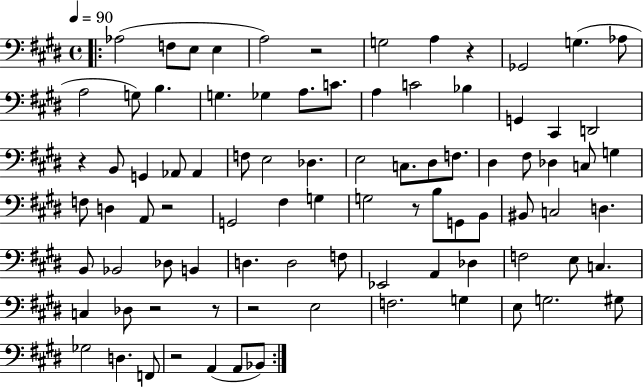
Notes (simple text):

Ab3/h F3/e E3/e E3/q A3/h R/h G3/h A3/q R/q Gb2/h G3/q. Ab3/e A3/h G3/e B3/q. G3/q. Gb3/q A3/e. C4/e. A3/q C4/h Bb3/q G2/q C#2/q D2/h R/q B2/e G2/q Ab2/e Ab2/q F3/e E3/h Db3/q. E3/h C3/e. D#3/e F3/e. D#3/q F#3/e Db3/q C3/e G3/q F3/e D3/q A2/e R/h G2/h F#3/q G3/q G3/h R/e B3/e G2/e B2/e B#2/e C3/h D3/q. B2/e Bb2/h Db3/e B2/q D3/q. D3/h F3/e Eb2/h A2/q Db3/q F3/h E3/e C3/q. C3/q Db3/e R/h R/e R/h E3/h F3/h. G3/q E3/e G3/h. G#3/e Gb3/h D3/q. F2/e R/h A2/q A2/e Bb2/e